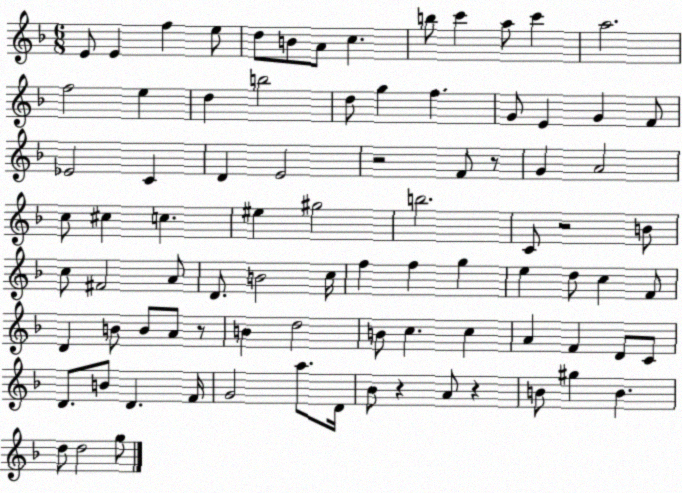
X:1
T:
M:6/8
L:1/8
K:F
E E2 f2 e | d =B A c3 | =b c'2 a c'2 | a6 |
f4 e2 | d2 =b4 | d g2 f3 | G E2 G2 F |
_E4 C2 | D2 E4 | z4 F z | G2 A4 |
c ^c2 =c3 | ^e2 ^g4 | =b6 | C z4 =B |
c ^F4 A | D3/2 =B4 c/2 | f2 f2 g2 | e2 d c2 F |
D2 =B =B A z | =B2 d4 | =B c3 c2 | A2 F2 D C |
D3/2 =B D3 F/2 | G4 a3/2 D/2 | B z2 A z2 | =B ^g2 =B3 |
d d4 g |]